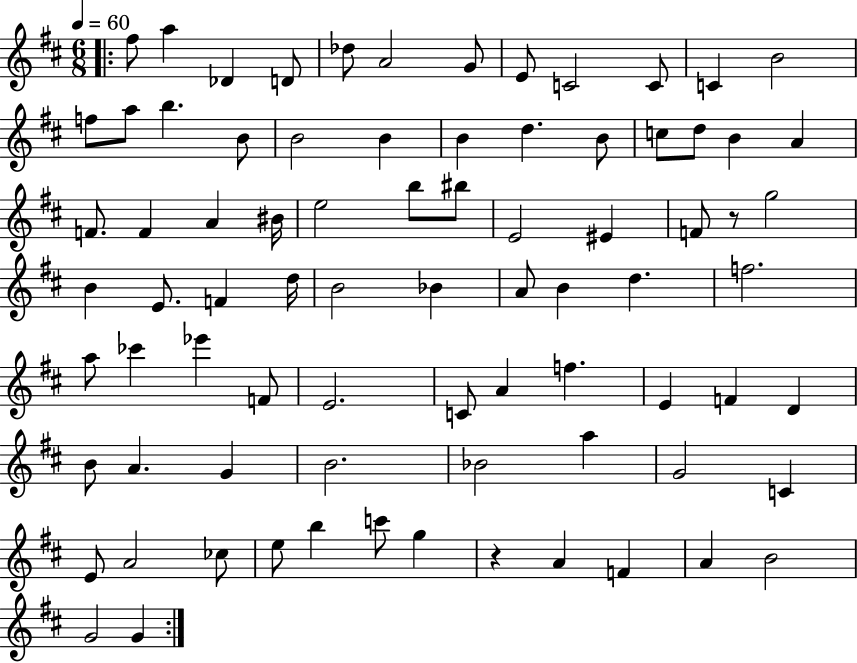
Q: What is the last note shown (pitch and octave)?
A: G4